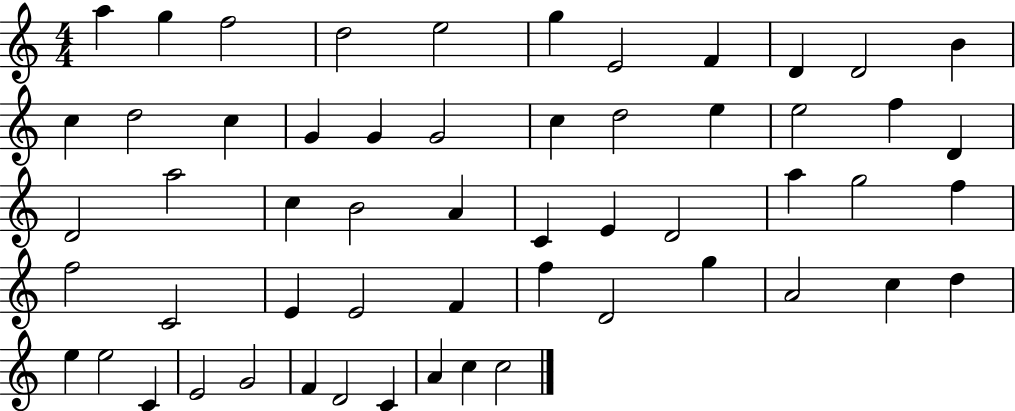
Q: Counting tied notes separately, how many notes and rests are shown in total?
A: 56